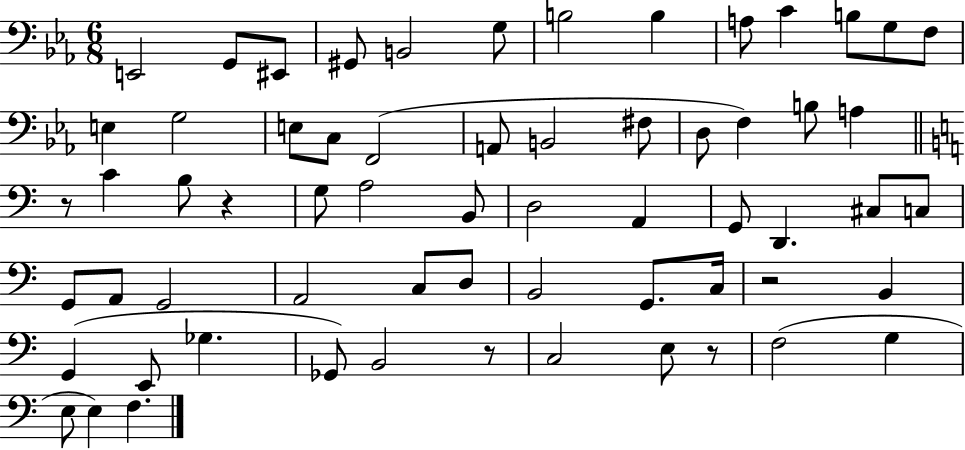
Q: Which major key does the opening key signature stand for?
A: Eb major